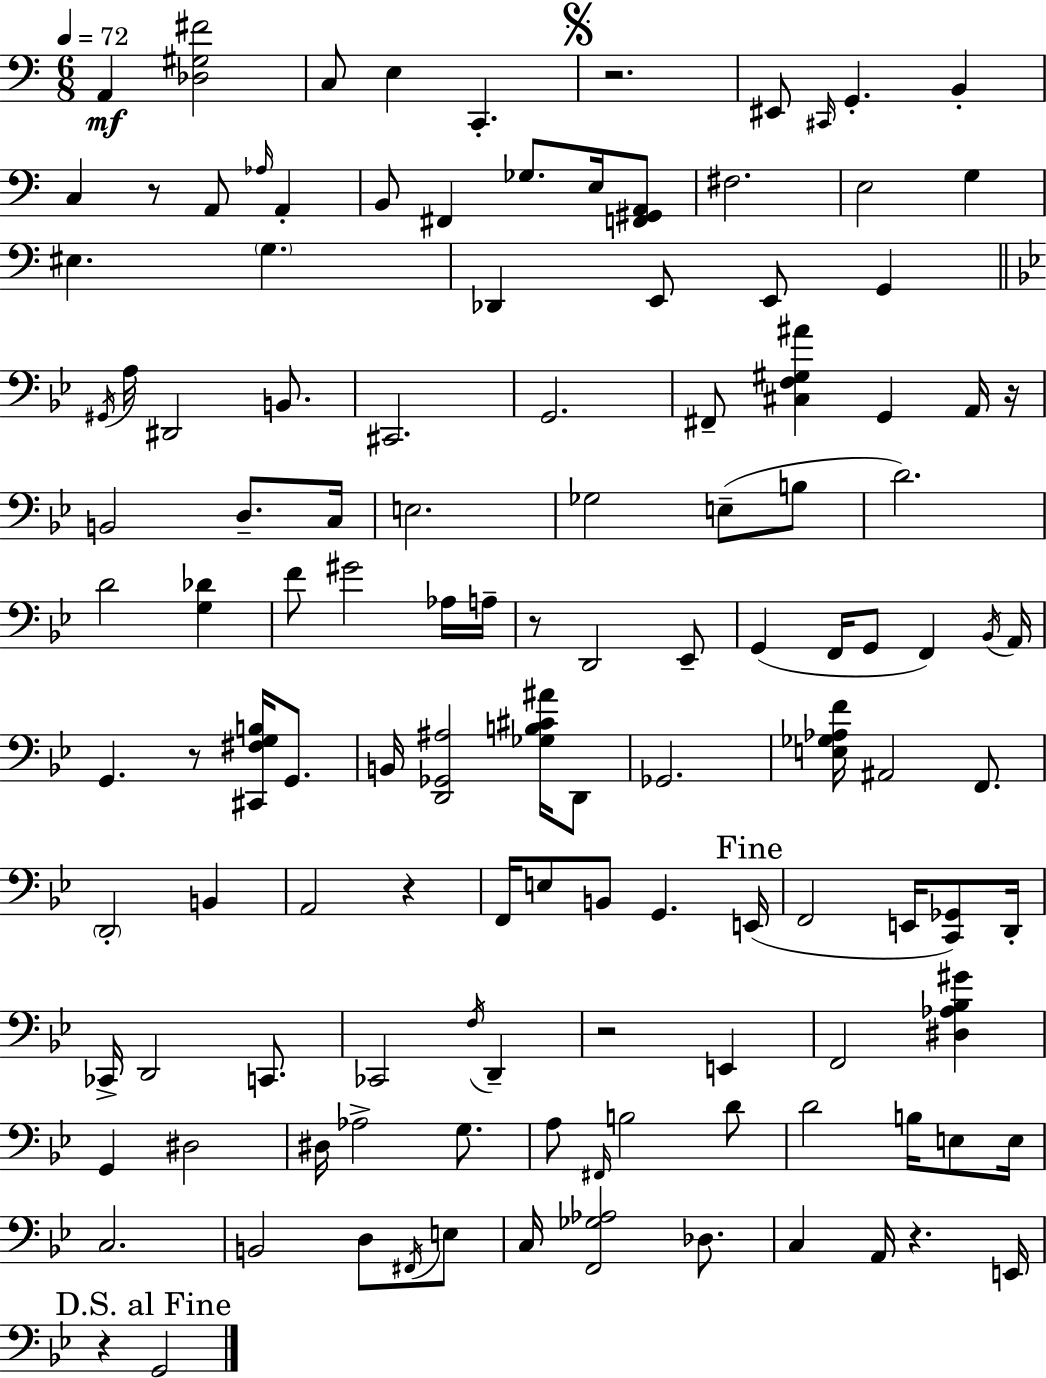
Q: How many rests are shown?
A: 9